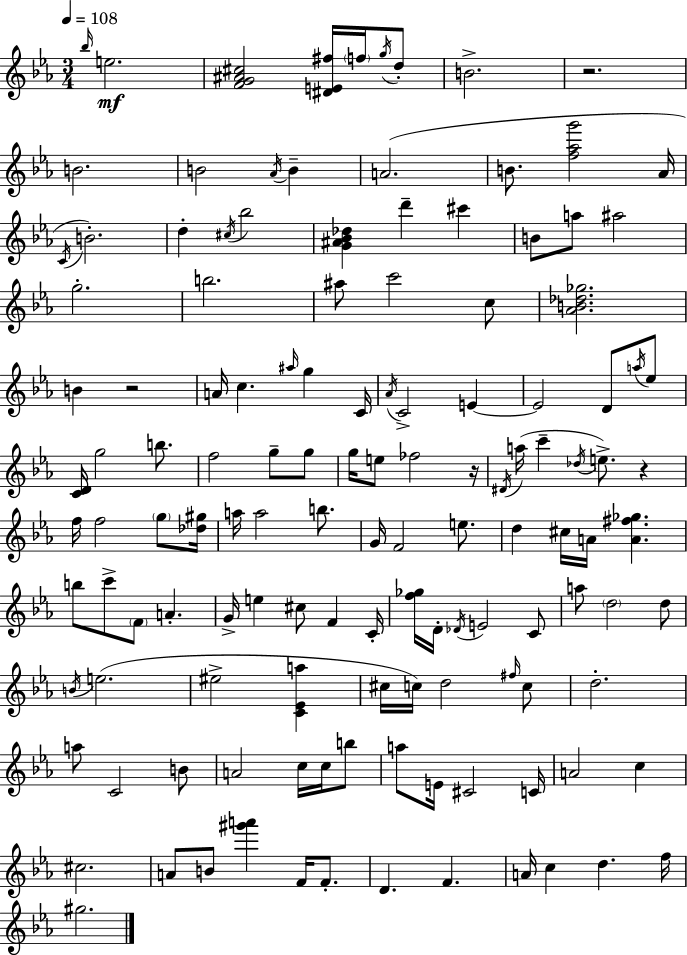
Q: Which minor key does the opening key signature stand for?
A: C minor